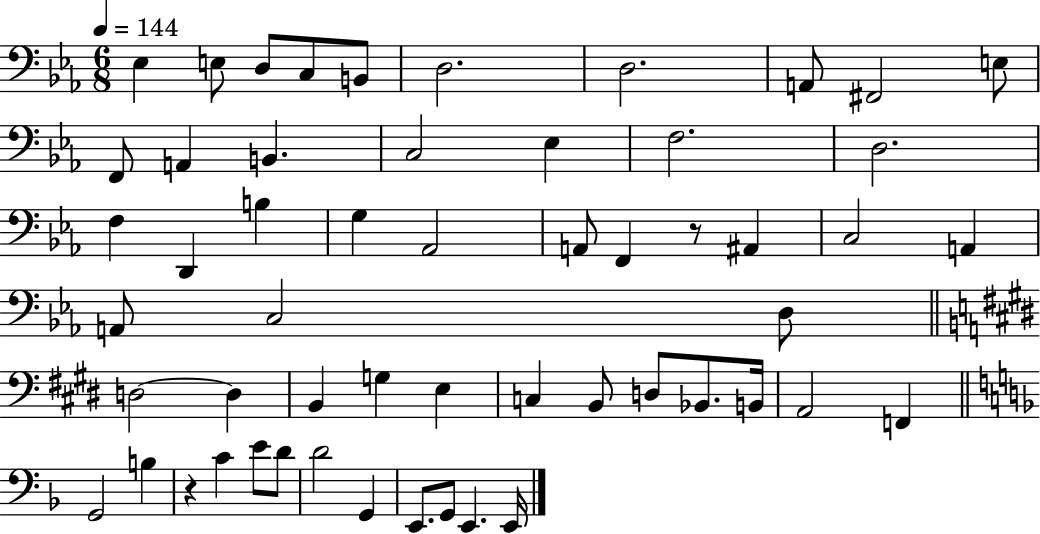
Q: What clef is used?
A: bass